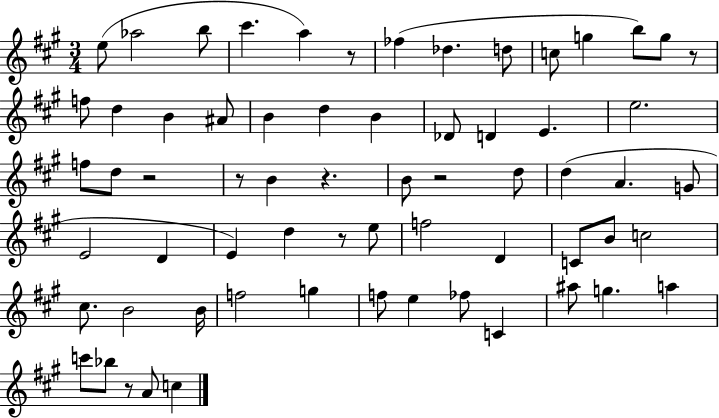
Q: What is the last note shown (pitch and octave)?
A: C5